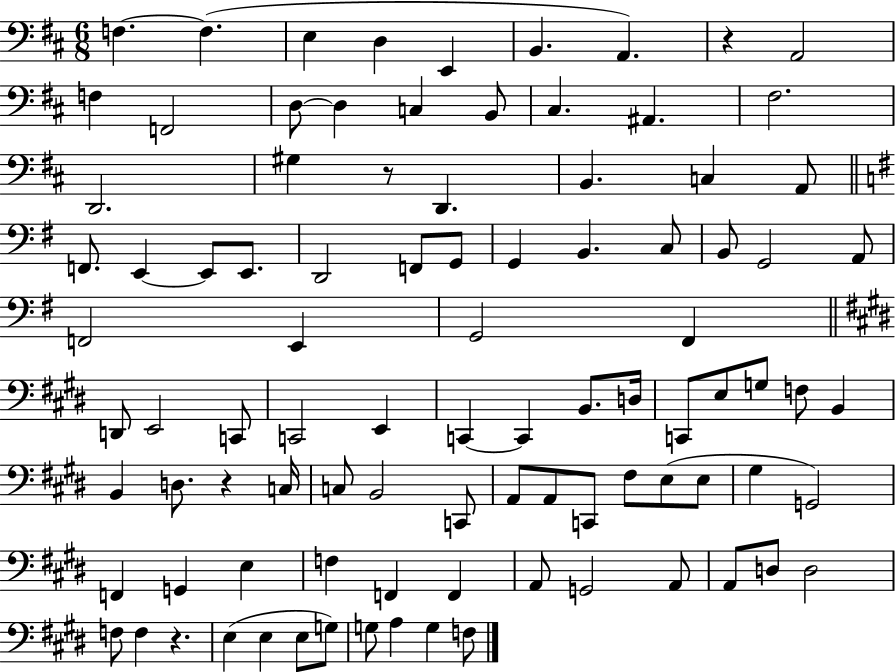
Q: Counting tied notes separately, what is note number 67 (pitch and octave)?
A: G#3